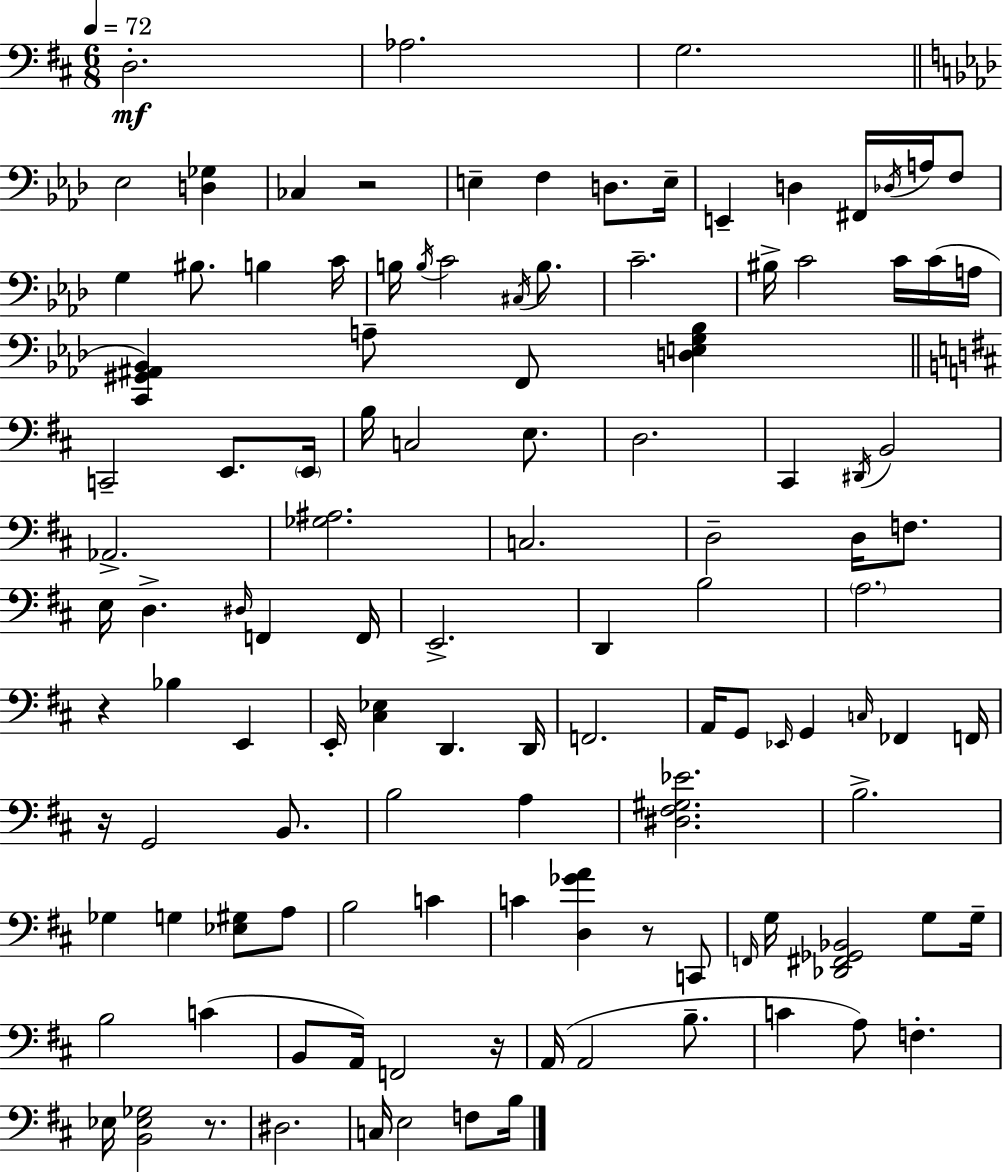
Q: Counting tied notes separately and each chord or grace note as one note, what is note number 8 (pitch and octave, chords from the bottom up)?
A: F3